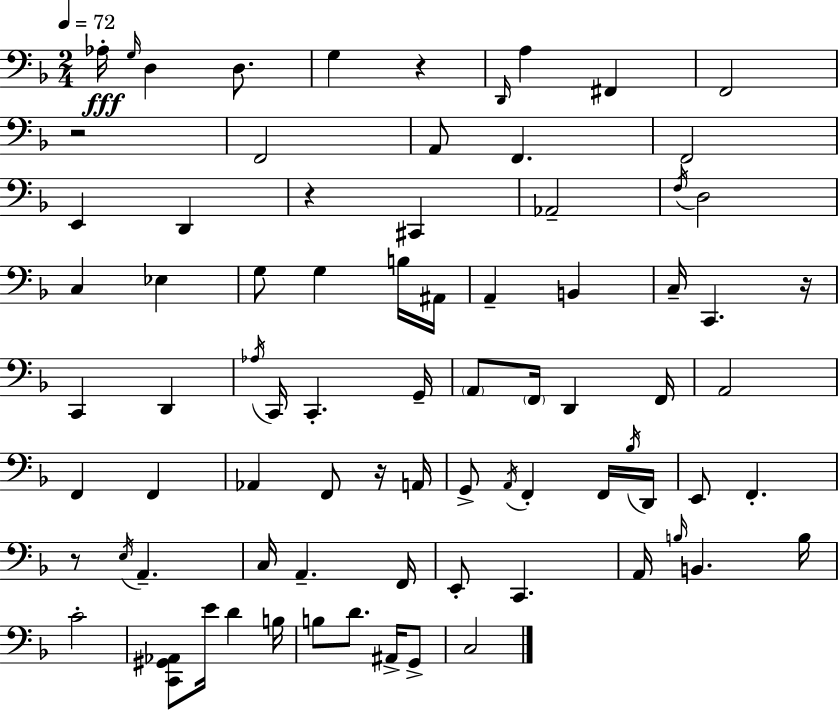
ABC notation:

X:1
T:
M:2/4
L:1/8
Q:1/4=72
K:F clef=bass
!fff!._A,/2 {G,/2} D,2 D,3/2 | G,2 z2 | {D,,/2} A,2 ^F,,2 | F,,4 |
z4 | F,,4 | A,, F,,3 | F,,4 |
E,,2 D,,2 | z2 ^C,,2 | !tenuto!_A,,4 | {/F,/2} D,4 |
C,2 _E,2 | G, G,2 =B,/2 ^A,,/2 | !tenuto!A,,2 =B,,2 | !tenuto!C,/2 C,,3 z/2 |
C,,2 D,,2 | {/_A,/2} C,,/2 .C,,3 !tenuto!G,,/2 | A,, F,,/2 D,,2 F,,/2 | A,,4 |
F,,2 F,,2 | _A,,2 F,, z/2 =A,,/2 | !accent!G,, {/A,,/2} .F,,2 F,,/2 {/B,/2} D,,/2 | E,, .F,,3 |
z {/E,/2} !tenuto!A,,3 | C,/2 !tenuto!A,,3 F,,/2 | .E,, C,,3 | A,,/2 {=B,/2} =B,,3 =B,/2 |
.C4 | [C,,^G,,_A,,] E/2 D2 =B,/2 | =B, D3/2 !accent!^A,,/2 !accent!G,, | C,4 |]